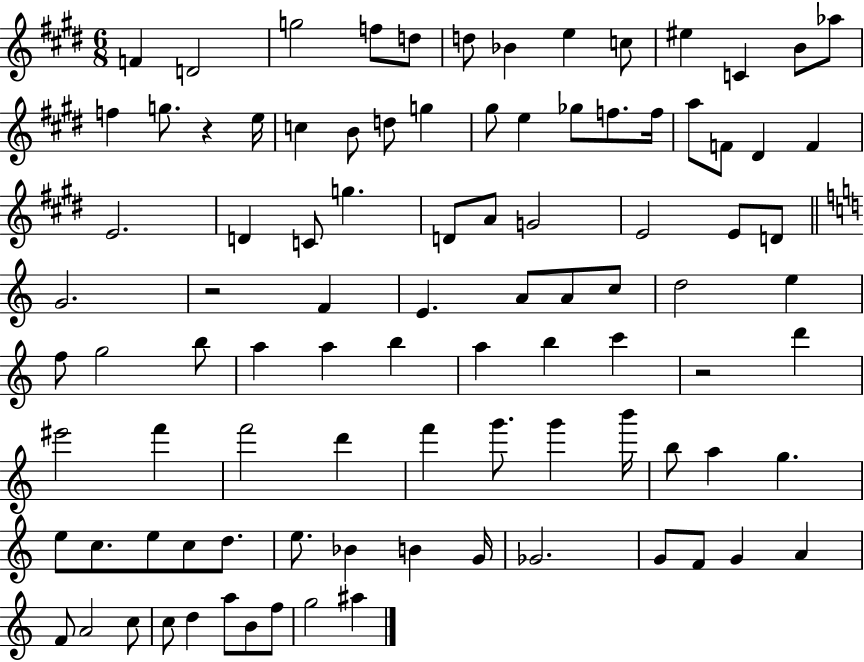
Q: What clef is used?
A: treble